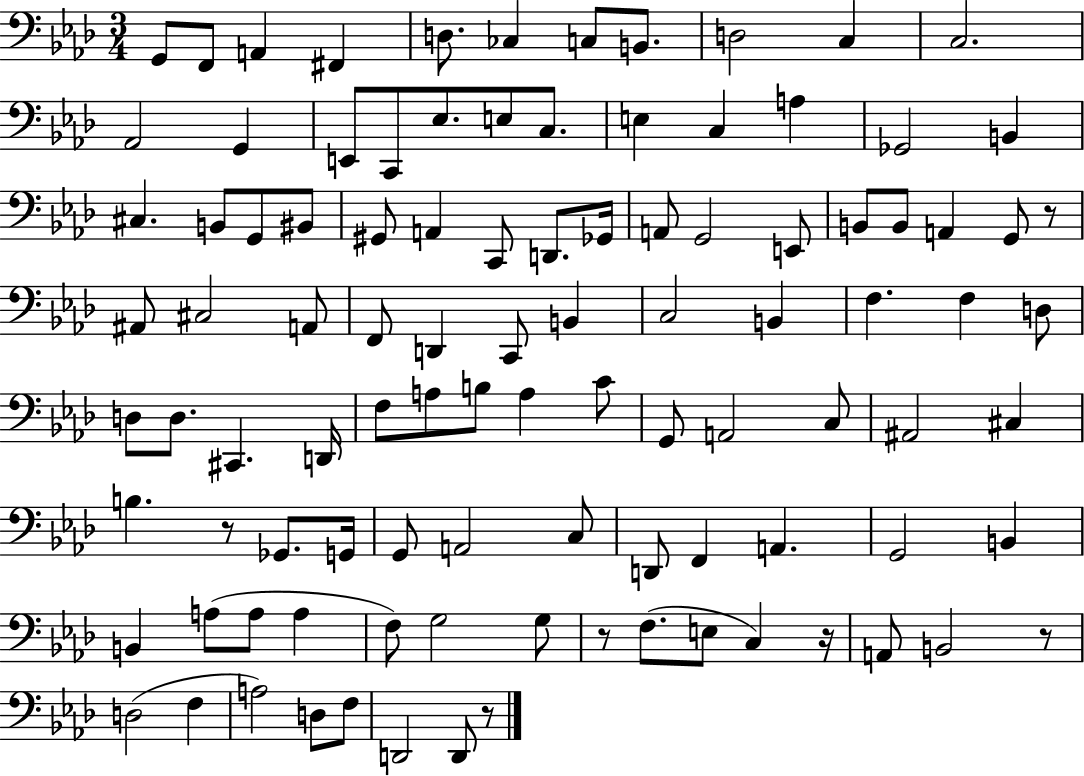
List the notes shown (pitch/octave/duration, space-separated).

G2/e F2/e A2/q F#2/q D3/e. Cb3/q C3/e B2/e. D3/h C3/q C3/h. Ab2/h G2/q E2/e C2/e Eb3/e. E3/e C3/e. E3/q C3/q A3/q Gb2/h B2/q C#3/q. B2/e G2/e B#2/e G#2/e A2/q C2/e D2/e. Gb2/s A2/e G2/h E2/e B2/e B2/e A2/q G2/e R/e A#2/e C#3/h A2/e F2/e D2/q C2/e B2/q C3/h B2/q F3/q. F3/q D3/e D3/e D3/e. C#2/q. D2/s F3/e A3/e B3/e A3/q C4/e G2/e A2/h C3/e A#2/h C#3/q B3/q. R/e Gb2/e. G2/s G2/e A2/h C3/e D2/e F2/q A2/q. G2/h B2/q B2/q A3/e A3/e A3/q F3/e G3/h G3/e R/e F3/e. E3/e C3/q R/s A2/e B2/h R/e D3/h F3/q A3/h D3/e F3/e D2/h D2/e R/e